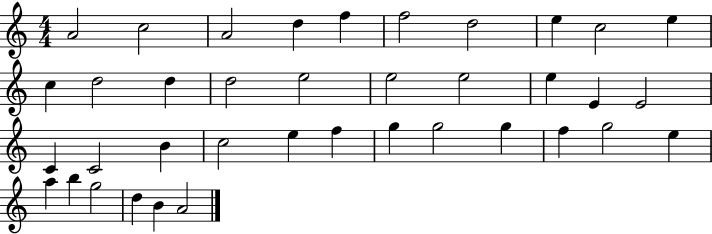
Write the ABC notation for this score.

X:1
T:
M:4/4
L:1/8
K:C
A4 c4 | A4 d2 f2 | f4 d4 | e2 c4 e2 |
c2 d4 d2 | d4 e4 | e4 e4 | e2 E2 E4 |
C2 C4 B2 | c4 e2 f2 | g2 g4 g2 | f2 g4 e2 |
a2 b2 g4 | d2 B2 A4 |]